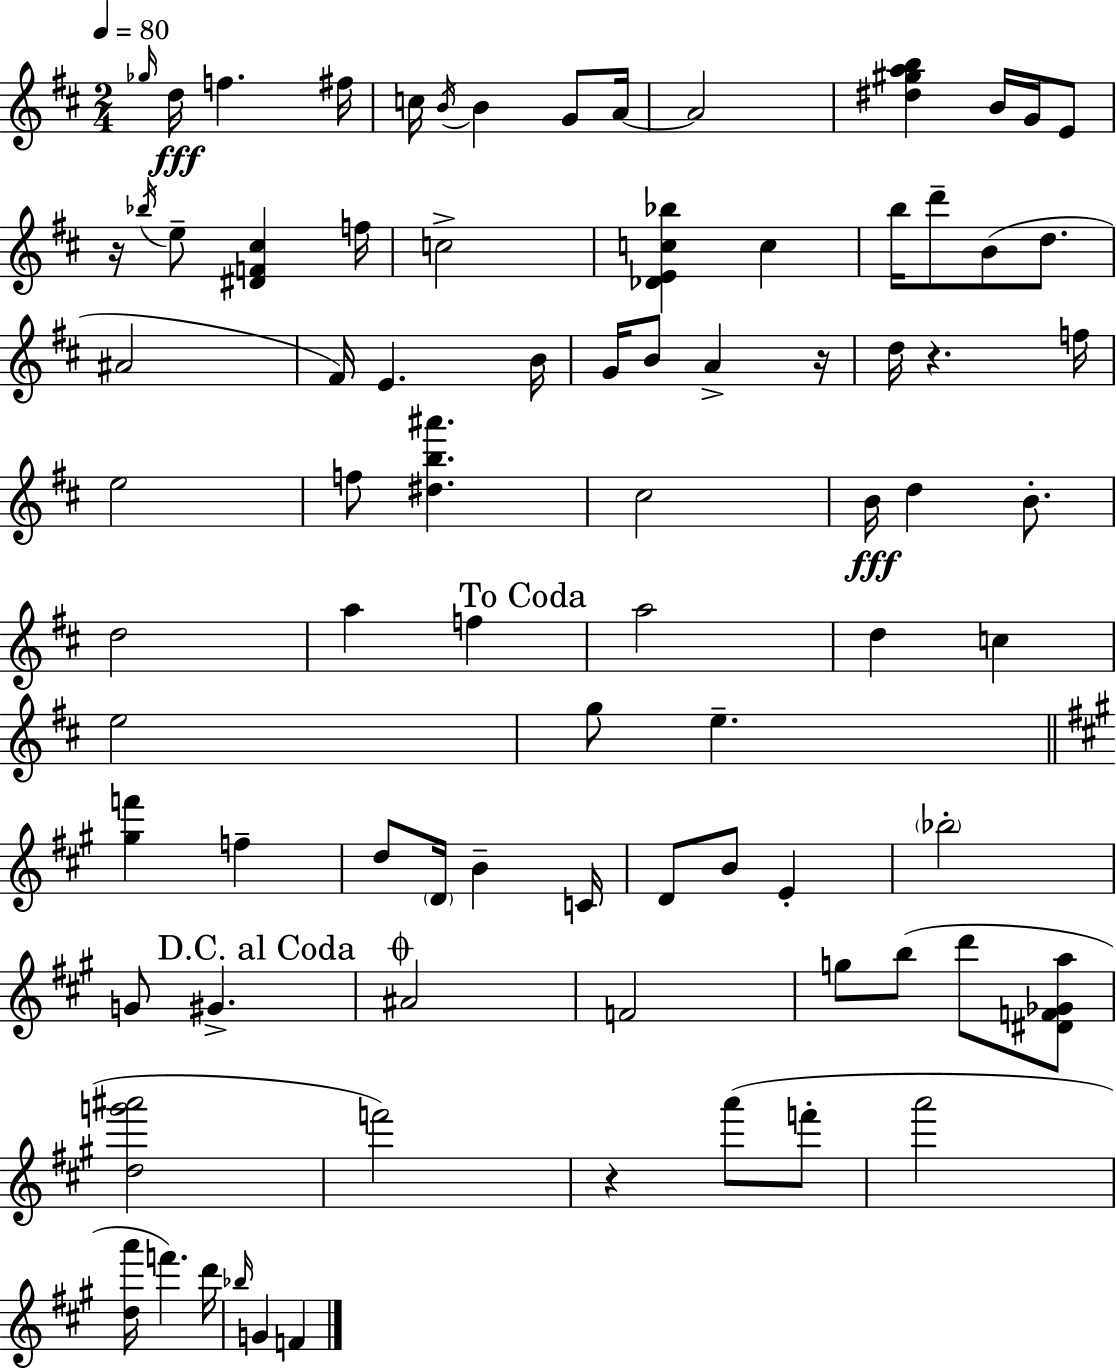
{
  \clef treble
  \numericTimeSignature
  \time 2/4
  \key d \major
  \tempo 4 = 80
  \grace { ges''16 }\fff d''16 f''4. fis''16 | c''16 \acciaccatura { b'16 } b'4 g'8 a'16~ | a'2 | <dis'' gis'' a'' b''>4 b'16 g'16 e'8 | \break r16 \acciaccatura { bes''16 } e''8-- <dis' f' cis''>4 f''16 | c''2-> | <des' e' c'' bes''>4 c''4 | b''16 d'''8-- b'8( d''8. | \break ais'2 | fis'16) e'4. b'16 | g'16 b'8 a'4-> r16 | d''16 r4. f''16 | \break e''2 | f''8 <dis'' b'' ais'''>4. | cis''2 | b'16\fff d''4 b'8.-. | \break d''2 | a''4 f''4 | \once \override Score.RehearsalMark.break-visibility = #begin-of-line-invisible \once \override Score.RehearsalMark.self-alignment-X = #RIGHT \mark "To Coda" a''2 | d''4 c''4 | \break e''2 | g''8 e''4.-- | \bar "||" \break \key a \major <gis'' f'''>4 f''4-- | d''8 \parenthesize d'16 b'4-- c'16 | d'8 b'8 e'4-. | \parenthesize bes''2-. | \break g'8 gis'4.-> | \once \override Score.RehearsalMark.break-visibility = #begin-of-line-invisible \once \override Score.RehearsalMark.self-alignment-X = #RIGHT \mark "D.C. al Coda" <>^\markup { \musicglyph "scripts.coda" } ais'2 | f'2 | g''8 b''8( d'''8 <dis' f' ges' a''>8 | \break <d'' g''' ais'''>2 | f'''2) | r4 a'''8( f'''8-. | a'''2 | \break <d'' a'''>16 f'''4.) d'''16 | \grace { bes''16 } g'4 f'4 | \bar "|."
}